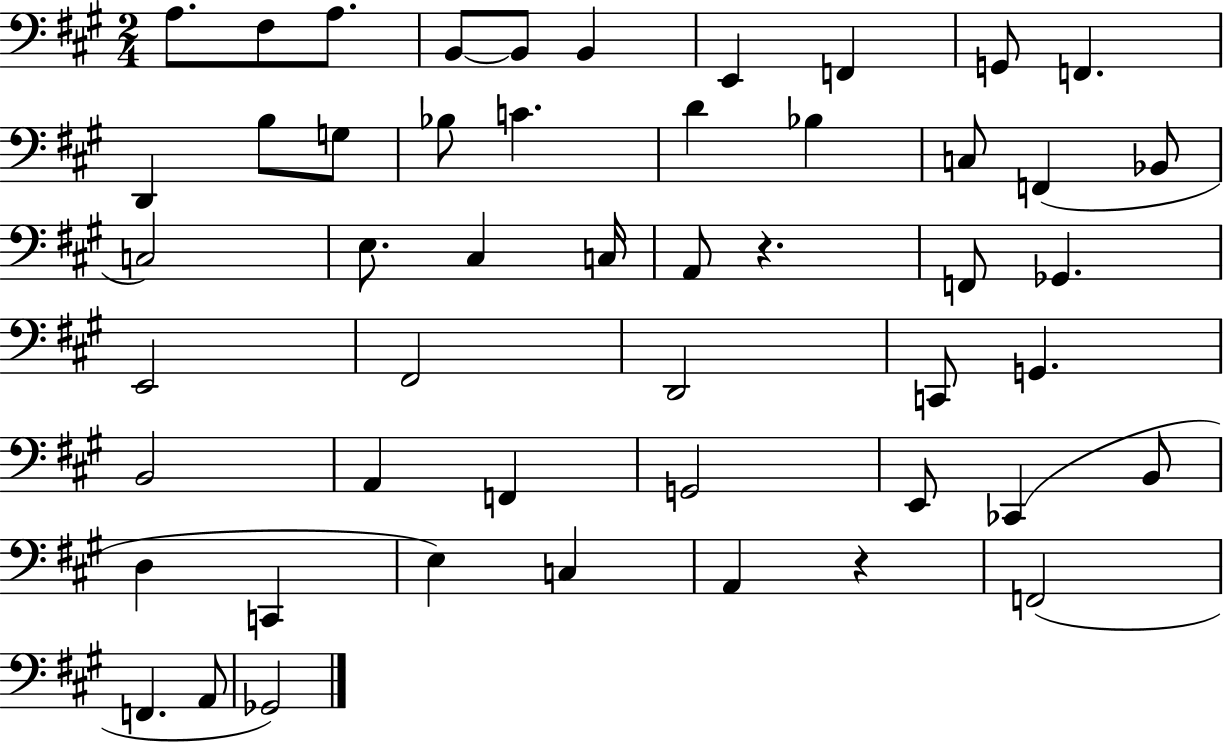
A3/e. F#3/e A3/e. B2/e B2/e B2/q E2/q F2/q G2/e F2/q. D2/q B3/e G3/e Bb3/e C4/q. D4/q Bb3/q C3/e F2/q Bb2/e C3/h E3/e. C#3/q C3/s A2/e R/q. F2/e Gb2/q. E2/h F#2/h D2/h C2/e G2/q. B2/h A2/q F2/q G2/h E2/e Cb2/q B2/e D3/q C2/q E3/q C3/q A2/q R/q F2/h F2/q. A2/e Gb2/h